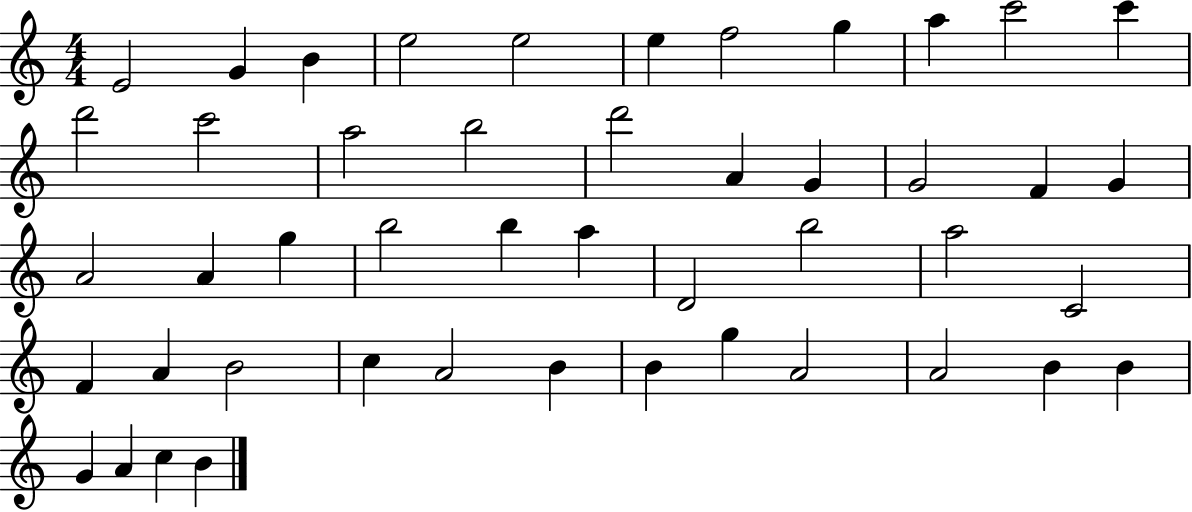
E4/h G4/q B4/q E5/h E5/h E5/q F5/h G5/q A5/q C6/h C6/q D6/h C6/h A5/h B5/h D6/h A4/q G4/q G4/h F4/q G4/q A4/h A4/q G5/q B5/h B5/q A5/q D4/h B5/h A5/h C4/h F4/q A4/q B4/h C5/q A4/h B4/q B4/q G5/q A4/h A4/h B4/q B4/q G4/q A4/q C5/q B4/q